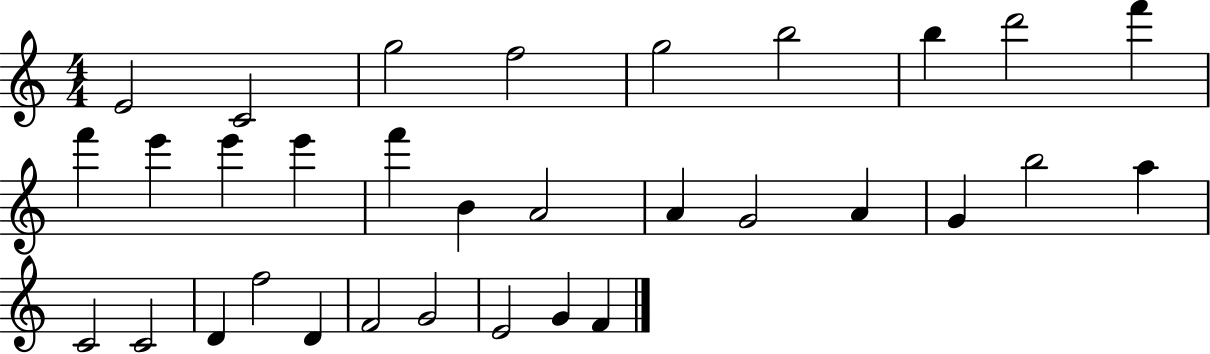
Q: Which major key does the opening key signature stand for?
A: C major